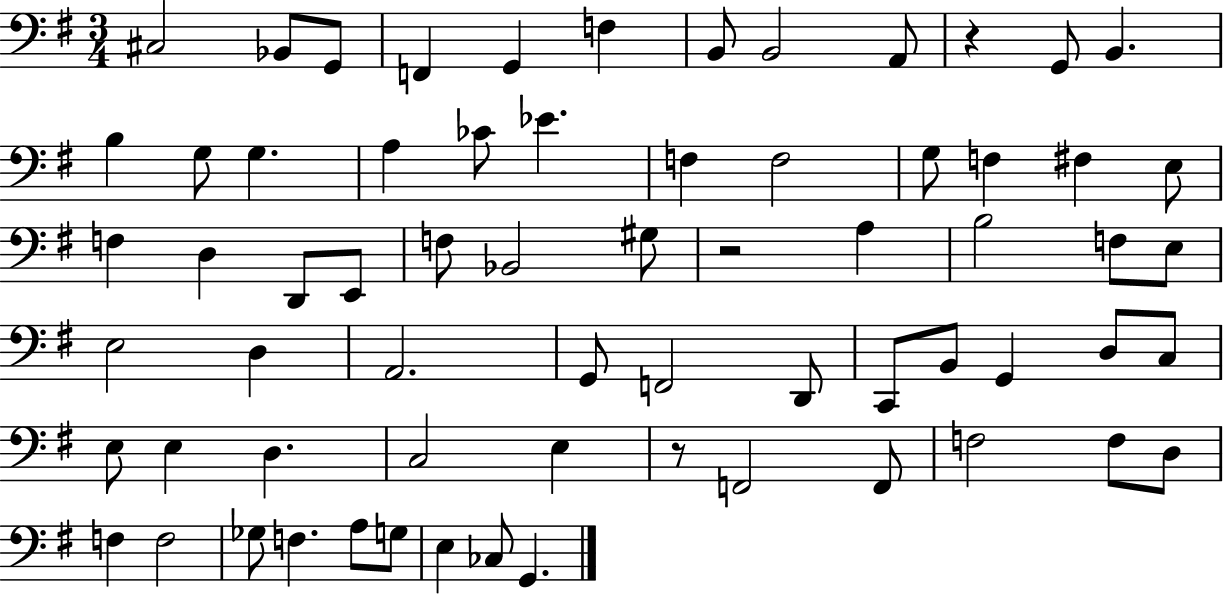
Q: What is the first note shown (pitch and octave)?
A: C#3